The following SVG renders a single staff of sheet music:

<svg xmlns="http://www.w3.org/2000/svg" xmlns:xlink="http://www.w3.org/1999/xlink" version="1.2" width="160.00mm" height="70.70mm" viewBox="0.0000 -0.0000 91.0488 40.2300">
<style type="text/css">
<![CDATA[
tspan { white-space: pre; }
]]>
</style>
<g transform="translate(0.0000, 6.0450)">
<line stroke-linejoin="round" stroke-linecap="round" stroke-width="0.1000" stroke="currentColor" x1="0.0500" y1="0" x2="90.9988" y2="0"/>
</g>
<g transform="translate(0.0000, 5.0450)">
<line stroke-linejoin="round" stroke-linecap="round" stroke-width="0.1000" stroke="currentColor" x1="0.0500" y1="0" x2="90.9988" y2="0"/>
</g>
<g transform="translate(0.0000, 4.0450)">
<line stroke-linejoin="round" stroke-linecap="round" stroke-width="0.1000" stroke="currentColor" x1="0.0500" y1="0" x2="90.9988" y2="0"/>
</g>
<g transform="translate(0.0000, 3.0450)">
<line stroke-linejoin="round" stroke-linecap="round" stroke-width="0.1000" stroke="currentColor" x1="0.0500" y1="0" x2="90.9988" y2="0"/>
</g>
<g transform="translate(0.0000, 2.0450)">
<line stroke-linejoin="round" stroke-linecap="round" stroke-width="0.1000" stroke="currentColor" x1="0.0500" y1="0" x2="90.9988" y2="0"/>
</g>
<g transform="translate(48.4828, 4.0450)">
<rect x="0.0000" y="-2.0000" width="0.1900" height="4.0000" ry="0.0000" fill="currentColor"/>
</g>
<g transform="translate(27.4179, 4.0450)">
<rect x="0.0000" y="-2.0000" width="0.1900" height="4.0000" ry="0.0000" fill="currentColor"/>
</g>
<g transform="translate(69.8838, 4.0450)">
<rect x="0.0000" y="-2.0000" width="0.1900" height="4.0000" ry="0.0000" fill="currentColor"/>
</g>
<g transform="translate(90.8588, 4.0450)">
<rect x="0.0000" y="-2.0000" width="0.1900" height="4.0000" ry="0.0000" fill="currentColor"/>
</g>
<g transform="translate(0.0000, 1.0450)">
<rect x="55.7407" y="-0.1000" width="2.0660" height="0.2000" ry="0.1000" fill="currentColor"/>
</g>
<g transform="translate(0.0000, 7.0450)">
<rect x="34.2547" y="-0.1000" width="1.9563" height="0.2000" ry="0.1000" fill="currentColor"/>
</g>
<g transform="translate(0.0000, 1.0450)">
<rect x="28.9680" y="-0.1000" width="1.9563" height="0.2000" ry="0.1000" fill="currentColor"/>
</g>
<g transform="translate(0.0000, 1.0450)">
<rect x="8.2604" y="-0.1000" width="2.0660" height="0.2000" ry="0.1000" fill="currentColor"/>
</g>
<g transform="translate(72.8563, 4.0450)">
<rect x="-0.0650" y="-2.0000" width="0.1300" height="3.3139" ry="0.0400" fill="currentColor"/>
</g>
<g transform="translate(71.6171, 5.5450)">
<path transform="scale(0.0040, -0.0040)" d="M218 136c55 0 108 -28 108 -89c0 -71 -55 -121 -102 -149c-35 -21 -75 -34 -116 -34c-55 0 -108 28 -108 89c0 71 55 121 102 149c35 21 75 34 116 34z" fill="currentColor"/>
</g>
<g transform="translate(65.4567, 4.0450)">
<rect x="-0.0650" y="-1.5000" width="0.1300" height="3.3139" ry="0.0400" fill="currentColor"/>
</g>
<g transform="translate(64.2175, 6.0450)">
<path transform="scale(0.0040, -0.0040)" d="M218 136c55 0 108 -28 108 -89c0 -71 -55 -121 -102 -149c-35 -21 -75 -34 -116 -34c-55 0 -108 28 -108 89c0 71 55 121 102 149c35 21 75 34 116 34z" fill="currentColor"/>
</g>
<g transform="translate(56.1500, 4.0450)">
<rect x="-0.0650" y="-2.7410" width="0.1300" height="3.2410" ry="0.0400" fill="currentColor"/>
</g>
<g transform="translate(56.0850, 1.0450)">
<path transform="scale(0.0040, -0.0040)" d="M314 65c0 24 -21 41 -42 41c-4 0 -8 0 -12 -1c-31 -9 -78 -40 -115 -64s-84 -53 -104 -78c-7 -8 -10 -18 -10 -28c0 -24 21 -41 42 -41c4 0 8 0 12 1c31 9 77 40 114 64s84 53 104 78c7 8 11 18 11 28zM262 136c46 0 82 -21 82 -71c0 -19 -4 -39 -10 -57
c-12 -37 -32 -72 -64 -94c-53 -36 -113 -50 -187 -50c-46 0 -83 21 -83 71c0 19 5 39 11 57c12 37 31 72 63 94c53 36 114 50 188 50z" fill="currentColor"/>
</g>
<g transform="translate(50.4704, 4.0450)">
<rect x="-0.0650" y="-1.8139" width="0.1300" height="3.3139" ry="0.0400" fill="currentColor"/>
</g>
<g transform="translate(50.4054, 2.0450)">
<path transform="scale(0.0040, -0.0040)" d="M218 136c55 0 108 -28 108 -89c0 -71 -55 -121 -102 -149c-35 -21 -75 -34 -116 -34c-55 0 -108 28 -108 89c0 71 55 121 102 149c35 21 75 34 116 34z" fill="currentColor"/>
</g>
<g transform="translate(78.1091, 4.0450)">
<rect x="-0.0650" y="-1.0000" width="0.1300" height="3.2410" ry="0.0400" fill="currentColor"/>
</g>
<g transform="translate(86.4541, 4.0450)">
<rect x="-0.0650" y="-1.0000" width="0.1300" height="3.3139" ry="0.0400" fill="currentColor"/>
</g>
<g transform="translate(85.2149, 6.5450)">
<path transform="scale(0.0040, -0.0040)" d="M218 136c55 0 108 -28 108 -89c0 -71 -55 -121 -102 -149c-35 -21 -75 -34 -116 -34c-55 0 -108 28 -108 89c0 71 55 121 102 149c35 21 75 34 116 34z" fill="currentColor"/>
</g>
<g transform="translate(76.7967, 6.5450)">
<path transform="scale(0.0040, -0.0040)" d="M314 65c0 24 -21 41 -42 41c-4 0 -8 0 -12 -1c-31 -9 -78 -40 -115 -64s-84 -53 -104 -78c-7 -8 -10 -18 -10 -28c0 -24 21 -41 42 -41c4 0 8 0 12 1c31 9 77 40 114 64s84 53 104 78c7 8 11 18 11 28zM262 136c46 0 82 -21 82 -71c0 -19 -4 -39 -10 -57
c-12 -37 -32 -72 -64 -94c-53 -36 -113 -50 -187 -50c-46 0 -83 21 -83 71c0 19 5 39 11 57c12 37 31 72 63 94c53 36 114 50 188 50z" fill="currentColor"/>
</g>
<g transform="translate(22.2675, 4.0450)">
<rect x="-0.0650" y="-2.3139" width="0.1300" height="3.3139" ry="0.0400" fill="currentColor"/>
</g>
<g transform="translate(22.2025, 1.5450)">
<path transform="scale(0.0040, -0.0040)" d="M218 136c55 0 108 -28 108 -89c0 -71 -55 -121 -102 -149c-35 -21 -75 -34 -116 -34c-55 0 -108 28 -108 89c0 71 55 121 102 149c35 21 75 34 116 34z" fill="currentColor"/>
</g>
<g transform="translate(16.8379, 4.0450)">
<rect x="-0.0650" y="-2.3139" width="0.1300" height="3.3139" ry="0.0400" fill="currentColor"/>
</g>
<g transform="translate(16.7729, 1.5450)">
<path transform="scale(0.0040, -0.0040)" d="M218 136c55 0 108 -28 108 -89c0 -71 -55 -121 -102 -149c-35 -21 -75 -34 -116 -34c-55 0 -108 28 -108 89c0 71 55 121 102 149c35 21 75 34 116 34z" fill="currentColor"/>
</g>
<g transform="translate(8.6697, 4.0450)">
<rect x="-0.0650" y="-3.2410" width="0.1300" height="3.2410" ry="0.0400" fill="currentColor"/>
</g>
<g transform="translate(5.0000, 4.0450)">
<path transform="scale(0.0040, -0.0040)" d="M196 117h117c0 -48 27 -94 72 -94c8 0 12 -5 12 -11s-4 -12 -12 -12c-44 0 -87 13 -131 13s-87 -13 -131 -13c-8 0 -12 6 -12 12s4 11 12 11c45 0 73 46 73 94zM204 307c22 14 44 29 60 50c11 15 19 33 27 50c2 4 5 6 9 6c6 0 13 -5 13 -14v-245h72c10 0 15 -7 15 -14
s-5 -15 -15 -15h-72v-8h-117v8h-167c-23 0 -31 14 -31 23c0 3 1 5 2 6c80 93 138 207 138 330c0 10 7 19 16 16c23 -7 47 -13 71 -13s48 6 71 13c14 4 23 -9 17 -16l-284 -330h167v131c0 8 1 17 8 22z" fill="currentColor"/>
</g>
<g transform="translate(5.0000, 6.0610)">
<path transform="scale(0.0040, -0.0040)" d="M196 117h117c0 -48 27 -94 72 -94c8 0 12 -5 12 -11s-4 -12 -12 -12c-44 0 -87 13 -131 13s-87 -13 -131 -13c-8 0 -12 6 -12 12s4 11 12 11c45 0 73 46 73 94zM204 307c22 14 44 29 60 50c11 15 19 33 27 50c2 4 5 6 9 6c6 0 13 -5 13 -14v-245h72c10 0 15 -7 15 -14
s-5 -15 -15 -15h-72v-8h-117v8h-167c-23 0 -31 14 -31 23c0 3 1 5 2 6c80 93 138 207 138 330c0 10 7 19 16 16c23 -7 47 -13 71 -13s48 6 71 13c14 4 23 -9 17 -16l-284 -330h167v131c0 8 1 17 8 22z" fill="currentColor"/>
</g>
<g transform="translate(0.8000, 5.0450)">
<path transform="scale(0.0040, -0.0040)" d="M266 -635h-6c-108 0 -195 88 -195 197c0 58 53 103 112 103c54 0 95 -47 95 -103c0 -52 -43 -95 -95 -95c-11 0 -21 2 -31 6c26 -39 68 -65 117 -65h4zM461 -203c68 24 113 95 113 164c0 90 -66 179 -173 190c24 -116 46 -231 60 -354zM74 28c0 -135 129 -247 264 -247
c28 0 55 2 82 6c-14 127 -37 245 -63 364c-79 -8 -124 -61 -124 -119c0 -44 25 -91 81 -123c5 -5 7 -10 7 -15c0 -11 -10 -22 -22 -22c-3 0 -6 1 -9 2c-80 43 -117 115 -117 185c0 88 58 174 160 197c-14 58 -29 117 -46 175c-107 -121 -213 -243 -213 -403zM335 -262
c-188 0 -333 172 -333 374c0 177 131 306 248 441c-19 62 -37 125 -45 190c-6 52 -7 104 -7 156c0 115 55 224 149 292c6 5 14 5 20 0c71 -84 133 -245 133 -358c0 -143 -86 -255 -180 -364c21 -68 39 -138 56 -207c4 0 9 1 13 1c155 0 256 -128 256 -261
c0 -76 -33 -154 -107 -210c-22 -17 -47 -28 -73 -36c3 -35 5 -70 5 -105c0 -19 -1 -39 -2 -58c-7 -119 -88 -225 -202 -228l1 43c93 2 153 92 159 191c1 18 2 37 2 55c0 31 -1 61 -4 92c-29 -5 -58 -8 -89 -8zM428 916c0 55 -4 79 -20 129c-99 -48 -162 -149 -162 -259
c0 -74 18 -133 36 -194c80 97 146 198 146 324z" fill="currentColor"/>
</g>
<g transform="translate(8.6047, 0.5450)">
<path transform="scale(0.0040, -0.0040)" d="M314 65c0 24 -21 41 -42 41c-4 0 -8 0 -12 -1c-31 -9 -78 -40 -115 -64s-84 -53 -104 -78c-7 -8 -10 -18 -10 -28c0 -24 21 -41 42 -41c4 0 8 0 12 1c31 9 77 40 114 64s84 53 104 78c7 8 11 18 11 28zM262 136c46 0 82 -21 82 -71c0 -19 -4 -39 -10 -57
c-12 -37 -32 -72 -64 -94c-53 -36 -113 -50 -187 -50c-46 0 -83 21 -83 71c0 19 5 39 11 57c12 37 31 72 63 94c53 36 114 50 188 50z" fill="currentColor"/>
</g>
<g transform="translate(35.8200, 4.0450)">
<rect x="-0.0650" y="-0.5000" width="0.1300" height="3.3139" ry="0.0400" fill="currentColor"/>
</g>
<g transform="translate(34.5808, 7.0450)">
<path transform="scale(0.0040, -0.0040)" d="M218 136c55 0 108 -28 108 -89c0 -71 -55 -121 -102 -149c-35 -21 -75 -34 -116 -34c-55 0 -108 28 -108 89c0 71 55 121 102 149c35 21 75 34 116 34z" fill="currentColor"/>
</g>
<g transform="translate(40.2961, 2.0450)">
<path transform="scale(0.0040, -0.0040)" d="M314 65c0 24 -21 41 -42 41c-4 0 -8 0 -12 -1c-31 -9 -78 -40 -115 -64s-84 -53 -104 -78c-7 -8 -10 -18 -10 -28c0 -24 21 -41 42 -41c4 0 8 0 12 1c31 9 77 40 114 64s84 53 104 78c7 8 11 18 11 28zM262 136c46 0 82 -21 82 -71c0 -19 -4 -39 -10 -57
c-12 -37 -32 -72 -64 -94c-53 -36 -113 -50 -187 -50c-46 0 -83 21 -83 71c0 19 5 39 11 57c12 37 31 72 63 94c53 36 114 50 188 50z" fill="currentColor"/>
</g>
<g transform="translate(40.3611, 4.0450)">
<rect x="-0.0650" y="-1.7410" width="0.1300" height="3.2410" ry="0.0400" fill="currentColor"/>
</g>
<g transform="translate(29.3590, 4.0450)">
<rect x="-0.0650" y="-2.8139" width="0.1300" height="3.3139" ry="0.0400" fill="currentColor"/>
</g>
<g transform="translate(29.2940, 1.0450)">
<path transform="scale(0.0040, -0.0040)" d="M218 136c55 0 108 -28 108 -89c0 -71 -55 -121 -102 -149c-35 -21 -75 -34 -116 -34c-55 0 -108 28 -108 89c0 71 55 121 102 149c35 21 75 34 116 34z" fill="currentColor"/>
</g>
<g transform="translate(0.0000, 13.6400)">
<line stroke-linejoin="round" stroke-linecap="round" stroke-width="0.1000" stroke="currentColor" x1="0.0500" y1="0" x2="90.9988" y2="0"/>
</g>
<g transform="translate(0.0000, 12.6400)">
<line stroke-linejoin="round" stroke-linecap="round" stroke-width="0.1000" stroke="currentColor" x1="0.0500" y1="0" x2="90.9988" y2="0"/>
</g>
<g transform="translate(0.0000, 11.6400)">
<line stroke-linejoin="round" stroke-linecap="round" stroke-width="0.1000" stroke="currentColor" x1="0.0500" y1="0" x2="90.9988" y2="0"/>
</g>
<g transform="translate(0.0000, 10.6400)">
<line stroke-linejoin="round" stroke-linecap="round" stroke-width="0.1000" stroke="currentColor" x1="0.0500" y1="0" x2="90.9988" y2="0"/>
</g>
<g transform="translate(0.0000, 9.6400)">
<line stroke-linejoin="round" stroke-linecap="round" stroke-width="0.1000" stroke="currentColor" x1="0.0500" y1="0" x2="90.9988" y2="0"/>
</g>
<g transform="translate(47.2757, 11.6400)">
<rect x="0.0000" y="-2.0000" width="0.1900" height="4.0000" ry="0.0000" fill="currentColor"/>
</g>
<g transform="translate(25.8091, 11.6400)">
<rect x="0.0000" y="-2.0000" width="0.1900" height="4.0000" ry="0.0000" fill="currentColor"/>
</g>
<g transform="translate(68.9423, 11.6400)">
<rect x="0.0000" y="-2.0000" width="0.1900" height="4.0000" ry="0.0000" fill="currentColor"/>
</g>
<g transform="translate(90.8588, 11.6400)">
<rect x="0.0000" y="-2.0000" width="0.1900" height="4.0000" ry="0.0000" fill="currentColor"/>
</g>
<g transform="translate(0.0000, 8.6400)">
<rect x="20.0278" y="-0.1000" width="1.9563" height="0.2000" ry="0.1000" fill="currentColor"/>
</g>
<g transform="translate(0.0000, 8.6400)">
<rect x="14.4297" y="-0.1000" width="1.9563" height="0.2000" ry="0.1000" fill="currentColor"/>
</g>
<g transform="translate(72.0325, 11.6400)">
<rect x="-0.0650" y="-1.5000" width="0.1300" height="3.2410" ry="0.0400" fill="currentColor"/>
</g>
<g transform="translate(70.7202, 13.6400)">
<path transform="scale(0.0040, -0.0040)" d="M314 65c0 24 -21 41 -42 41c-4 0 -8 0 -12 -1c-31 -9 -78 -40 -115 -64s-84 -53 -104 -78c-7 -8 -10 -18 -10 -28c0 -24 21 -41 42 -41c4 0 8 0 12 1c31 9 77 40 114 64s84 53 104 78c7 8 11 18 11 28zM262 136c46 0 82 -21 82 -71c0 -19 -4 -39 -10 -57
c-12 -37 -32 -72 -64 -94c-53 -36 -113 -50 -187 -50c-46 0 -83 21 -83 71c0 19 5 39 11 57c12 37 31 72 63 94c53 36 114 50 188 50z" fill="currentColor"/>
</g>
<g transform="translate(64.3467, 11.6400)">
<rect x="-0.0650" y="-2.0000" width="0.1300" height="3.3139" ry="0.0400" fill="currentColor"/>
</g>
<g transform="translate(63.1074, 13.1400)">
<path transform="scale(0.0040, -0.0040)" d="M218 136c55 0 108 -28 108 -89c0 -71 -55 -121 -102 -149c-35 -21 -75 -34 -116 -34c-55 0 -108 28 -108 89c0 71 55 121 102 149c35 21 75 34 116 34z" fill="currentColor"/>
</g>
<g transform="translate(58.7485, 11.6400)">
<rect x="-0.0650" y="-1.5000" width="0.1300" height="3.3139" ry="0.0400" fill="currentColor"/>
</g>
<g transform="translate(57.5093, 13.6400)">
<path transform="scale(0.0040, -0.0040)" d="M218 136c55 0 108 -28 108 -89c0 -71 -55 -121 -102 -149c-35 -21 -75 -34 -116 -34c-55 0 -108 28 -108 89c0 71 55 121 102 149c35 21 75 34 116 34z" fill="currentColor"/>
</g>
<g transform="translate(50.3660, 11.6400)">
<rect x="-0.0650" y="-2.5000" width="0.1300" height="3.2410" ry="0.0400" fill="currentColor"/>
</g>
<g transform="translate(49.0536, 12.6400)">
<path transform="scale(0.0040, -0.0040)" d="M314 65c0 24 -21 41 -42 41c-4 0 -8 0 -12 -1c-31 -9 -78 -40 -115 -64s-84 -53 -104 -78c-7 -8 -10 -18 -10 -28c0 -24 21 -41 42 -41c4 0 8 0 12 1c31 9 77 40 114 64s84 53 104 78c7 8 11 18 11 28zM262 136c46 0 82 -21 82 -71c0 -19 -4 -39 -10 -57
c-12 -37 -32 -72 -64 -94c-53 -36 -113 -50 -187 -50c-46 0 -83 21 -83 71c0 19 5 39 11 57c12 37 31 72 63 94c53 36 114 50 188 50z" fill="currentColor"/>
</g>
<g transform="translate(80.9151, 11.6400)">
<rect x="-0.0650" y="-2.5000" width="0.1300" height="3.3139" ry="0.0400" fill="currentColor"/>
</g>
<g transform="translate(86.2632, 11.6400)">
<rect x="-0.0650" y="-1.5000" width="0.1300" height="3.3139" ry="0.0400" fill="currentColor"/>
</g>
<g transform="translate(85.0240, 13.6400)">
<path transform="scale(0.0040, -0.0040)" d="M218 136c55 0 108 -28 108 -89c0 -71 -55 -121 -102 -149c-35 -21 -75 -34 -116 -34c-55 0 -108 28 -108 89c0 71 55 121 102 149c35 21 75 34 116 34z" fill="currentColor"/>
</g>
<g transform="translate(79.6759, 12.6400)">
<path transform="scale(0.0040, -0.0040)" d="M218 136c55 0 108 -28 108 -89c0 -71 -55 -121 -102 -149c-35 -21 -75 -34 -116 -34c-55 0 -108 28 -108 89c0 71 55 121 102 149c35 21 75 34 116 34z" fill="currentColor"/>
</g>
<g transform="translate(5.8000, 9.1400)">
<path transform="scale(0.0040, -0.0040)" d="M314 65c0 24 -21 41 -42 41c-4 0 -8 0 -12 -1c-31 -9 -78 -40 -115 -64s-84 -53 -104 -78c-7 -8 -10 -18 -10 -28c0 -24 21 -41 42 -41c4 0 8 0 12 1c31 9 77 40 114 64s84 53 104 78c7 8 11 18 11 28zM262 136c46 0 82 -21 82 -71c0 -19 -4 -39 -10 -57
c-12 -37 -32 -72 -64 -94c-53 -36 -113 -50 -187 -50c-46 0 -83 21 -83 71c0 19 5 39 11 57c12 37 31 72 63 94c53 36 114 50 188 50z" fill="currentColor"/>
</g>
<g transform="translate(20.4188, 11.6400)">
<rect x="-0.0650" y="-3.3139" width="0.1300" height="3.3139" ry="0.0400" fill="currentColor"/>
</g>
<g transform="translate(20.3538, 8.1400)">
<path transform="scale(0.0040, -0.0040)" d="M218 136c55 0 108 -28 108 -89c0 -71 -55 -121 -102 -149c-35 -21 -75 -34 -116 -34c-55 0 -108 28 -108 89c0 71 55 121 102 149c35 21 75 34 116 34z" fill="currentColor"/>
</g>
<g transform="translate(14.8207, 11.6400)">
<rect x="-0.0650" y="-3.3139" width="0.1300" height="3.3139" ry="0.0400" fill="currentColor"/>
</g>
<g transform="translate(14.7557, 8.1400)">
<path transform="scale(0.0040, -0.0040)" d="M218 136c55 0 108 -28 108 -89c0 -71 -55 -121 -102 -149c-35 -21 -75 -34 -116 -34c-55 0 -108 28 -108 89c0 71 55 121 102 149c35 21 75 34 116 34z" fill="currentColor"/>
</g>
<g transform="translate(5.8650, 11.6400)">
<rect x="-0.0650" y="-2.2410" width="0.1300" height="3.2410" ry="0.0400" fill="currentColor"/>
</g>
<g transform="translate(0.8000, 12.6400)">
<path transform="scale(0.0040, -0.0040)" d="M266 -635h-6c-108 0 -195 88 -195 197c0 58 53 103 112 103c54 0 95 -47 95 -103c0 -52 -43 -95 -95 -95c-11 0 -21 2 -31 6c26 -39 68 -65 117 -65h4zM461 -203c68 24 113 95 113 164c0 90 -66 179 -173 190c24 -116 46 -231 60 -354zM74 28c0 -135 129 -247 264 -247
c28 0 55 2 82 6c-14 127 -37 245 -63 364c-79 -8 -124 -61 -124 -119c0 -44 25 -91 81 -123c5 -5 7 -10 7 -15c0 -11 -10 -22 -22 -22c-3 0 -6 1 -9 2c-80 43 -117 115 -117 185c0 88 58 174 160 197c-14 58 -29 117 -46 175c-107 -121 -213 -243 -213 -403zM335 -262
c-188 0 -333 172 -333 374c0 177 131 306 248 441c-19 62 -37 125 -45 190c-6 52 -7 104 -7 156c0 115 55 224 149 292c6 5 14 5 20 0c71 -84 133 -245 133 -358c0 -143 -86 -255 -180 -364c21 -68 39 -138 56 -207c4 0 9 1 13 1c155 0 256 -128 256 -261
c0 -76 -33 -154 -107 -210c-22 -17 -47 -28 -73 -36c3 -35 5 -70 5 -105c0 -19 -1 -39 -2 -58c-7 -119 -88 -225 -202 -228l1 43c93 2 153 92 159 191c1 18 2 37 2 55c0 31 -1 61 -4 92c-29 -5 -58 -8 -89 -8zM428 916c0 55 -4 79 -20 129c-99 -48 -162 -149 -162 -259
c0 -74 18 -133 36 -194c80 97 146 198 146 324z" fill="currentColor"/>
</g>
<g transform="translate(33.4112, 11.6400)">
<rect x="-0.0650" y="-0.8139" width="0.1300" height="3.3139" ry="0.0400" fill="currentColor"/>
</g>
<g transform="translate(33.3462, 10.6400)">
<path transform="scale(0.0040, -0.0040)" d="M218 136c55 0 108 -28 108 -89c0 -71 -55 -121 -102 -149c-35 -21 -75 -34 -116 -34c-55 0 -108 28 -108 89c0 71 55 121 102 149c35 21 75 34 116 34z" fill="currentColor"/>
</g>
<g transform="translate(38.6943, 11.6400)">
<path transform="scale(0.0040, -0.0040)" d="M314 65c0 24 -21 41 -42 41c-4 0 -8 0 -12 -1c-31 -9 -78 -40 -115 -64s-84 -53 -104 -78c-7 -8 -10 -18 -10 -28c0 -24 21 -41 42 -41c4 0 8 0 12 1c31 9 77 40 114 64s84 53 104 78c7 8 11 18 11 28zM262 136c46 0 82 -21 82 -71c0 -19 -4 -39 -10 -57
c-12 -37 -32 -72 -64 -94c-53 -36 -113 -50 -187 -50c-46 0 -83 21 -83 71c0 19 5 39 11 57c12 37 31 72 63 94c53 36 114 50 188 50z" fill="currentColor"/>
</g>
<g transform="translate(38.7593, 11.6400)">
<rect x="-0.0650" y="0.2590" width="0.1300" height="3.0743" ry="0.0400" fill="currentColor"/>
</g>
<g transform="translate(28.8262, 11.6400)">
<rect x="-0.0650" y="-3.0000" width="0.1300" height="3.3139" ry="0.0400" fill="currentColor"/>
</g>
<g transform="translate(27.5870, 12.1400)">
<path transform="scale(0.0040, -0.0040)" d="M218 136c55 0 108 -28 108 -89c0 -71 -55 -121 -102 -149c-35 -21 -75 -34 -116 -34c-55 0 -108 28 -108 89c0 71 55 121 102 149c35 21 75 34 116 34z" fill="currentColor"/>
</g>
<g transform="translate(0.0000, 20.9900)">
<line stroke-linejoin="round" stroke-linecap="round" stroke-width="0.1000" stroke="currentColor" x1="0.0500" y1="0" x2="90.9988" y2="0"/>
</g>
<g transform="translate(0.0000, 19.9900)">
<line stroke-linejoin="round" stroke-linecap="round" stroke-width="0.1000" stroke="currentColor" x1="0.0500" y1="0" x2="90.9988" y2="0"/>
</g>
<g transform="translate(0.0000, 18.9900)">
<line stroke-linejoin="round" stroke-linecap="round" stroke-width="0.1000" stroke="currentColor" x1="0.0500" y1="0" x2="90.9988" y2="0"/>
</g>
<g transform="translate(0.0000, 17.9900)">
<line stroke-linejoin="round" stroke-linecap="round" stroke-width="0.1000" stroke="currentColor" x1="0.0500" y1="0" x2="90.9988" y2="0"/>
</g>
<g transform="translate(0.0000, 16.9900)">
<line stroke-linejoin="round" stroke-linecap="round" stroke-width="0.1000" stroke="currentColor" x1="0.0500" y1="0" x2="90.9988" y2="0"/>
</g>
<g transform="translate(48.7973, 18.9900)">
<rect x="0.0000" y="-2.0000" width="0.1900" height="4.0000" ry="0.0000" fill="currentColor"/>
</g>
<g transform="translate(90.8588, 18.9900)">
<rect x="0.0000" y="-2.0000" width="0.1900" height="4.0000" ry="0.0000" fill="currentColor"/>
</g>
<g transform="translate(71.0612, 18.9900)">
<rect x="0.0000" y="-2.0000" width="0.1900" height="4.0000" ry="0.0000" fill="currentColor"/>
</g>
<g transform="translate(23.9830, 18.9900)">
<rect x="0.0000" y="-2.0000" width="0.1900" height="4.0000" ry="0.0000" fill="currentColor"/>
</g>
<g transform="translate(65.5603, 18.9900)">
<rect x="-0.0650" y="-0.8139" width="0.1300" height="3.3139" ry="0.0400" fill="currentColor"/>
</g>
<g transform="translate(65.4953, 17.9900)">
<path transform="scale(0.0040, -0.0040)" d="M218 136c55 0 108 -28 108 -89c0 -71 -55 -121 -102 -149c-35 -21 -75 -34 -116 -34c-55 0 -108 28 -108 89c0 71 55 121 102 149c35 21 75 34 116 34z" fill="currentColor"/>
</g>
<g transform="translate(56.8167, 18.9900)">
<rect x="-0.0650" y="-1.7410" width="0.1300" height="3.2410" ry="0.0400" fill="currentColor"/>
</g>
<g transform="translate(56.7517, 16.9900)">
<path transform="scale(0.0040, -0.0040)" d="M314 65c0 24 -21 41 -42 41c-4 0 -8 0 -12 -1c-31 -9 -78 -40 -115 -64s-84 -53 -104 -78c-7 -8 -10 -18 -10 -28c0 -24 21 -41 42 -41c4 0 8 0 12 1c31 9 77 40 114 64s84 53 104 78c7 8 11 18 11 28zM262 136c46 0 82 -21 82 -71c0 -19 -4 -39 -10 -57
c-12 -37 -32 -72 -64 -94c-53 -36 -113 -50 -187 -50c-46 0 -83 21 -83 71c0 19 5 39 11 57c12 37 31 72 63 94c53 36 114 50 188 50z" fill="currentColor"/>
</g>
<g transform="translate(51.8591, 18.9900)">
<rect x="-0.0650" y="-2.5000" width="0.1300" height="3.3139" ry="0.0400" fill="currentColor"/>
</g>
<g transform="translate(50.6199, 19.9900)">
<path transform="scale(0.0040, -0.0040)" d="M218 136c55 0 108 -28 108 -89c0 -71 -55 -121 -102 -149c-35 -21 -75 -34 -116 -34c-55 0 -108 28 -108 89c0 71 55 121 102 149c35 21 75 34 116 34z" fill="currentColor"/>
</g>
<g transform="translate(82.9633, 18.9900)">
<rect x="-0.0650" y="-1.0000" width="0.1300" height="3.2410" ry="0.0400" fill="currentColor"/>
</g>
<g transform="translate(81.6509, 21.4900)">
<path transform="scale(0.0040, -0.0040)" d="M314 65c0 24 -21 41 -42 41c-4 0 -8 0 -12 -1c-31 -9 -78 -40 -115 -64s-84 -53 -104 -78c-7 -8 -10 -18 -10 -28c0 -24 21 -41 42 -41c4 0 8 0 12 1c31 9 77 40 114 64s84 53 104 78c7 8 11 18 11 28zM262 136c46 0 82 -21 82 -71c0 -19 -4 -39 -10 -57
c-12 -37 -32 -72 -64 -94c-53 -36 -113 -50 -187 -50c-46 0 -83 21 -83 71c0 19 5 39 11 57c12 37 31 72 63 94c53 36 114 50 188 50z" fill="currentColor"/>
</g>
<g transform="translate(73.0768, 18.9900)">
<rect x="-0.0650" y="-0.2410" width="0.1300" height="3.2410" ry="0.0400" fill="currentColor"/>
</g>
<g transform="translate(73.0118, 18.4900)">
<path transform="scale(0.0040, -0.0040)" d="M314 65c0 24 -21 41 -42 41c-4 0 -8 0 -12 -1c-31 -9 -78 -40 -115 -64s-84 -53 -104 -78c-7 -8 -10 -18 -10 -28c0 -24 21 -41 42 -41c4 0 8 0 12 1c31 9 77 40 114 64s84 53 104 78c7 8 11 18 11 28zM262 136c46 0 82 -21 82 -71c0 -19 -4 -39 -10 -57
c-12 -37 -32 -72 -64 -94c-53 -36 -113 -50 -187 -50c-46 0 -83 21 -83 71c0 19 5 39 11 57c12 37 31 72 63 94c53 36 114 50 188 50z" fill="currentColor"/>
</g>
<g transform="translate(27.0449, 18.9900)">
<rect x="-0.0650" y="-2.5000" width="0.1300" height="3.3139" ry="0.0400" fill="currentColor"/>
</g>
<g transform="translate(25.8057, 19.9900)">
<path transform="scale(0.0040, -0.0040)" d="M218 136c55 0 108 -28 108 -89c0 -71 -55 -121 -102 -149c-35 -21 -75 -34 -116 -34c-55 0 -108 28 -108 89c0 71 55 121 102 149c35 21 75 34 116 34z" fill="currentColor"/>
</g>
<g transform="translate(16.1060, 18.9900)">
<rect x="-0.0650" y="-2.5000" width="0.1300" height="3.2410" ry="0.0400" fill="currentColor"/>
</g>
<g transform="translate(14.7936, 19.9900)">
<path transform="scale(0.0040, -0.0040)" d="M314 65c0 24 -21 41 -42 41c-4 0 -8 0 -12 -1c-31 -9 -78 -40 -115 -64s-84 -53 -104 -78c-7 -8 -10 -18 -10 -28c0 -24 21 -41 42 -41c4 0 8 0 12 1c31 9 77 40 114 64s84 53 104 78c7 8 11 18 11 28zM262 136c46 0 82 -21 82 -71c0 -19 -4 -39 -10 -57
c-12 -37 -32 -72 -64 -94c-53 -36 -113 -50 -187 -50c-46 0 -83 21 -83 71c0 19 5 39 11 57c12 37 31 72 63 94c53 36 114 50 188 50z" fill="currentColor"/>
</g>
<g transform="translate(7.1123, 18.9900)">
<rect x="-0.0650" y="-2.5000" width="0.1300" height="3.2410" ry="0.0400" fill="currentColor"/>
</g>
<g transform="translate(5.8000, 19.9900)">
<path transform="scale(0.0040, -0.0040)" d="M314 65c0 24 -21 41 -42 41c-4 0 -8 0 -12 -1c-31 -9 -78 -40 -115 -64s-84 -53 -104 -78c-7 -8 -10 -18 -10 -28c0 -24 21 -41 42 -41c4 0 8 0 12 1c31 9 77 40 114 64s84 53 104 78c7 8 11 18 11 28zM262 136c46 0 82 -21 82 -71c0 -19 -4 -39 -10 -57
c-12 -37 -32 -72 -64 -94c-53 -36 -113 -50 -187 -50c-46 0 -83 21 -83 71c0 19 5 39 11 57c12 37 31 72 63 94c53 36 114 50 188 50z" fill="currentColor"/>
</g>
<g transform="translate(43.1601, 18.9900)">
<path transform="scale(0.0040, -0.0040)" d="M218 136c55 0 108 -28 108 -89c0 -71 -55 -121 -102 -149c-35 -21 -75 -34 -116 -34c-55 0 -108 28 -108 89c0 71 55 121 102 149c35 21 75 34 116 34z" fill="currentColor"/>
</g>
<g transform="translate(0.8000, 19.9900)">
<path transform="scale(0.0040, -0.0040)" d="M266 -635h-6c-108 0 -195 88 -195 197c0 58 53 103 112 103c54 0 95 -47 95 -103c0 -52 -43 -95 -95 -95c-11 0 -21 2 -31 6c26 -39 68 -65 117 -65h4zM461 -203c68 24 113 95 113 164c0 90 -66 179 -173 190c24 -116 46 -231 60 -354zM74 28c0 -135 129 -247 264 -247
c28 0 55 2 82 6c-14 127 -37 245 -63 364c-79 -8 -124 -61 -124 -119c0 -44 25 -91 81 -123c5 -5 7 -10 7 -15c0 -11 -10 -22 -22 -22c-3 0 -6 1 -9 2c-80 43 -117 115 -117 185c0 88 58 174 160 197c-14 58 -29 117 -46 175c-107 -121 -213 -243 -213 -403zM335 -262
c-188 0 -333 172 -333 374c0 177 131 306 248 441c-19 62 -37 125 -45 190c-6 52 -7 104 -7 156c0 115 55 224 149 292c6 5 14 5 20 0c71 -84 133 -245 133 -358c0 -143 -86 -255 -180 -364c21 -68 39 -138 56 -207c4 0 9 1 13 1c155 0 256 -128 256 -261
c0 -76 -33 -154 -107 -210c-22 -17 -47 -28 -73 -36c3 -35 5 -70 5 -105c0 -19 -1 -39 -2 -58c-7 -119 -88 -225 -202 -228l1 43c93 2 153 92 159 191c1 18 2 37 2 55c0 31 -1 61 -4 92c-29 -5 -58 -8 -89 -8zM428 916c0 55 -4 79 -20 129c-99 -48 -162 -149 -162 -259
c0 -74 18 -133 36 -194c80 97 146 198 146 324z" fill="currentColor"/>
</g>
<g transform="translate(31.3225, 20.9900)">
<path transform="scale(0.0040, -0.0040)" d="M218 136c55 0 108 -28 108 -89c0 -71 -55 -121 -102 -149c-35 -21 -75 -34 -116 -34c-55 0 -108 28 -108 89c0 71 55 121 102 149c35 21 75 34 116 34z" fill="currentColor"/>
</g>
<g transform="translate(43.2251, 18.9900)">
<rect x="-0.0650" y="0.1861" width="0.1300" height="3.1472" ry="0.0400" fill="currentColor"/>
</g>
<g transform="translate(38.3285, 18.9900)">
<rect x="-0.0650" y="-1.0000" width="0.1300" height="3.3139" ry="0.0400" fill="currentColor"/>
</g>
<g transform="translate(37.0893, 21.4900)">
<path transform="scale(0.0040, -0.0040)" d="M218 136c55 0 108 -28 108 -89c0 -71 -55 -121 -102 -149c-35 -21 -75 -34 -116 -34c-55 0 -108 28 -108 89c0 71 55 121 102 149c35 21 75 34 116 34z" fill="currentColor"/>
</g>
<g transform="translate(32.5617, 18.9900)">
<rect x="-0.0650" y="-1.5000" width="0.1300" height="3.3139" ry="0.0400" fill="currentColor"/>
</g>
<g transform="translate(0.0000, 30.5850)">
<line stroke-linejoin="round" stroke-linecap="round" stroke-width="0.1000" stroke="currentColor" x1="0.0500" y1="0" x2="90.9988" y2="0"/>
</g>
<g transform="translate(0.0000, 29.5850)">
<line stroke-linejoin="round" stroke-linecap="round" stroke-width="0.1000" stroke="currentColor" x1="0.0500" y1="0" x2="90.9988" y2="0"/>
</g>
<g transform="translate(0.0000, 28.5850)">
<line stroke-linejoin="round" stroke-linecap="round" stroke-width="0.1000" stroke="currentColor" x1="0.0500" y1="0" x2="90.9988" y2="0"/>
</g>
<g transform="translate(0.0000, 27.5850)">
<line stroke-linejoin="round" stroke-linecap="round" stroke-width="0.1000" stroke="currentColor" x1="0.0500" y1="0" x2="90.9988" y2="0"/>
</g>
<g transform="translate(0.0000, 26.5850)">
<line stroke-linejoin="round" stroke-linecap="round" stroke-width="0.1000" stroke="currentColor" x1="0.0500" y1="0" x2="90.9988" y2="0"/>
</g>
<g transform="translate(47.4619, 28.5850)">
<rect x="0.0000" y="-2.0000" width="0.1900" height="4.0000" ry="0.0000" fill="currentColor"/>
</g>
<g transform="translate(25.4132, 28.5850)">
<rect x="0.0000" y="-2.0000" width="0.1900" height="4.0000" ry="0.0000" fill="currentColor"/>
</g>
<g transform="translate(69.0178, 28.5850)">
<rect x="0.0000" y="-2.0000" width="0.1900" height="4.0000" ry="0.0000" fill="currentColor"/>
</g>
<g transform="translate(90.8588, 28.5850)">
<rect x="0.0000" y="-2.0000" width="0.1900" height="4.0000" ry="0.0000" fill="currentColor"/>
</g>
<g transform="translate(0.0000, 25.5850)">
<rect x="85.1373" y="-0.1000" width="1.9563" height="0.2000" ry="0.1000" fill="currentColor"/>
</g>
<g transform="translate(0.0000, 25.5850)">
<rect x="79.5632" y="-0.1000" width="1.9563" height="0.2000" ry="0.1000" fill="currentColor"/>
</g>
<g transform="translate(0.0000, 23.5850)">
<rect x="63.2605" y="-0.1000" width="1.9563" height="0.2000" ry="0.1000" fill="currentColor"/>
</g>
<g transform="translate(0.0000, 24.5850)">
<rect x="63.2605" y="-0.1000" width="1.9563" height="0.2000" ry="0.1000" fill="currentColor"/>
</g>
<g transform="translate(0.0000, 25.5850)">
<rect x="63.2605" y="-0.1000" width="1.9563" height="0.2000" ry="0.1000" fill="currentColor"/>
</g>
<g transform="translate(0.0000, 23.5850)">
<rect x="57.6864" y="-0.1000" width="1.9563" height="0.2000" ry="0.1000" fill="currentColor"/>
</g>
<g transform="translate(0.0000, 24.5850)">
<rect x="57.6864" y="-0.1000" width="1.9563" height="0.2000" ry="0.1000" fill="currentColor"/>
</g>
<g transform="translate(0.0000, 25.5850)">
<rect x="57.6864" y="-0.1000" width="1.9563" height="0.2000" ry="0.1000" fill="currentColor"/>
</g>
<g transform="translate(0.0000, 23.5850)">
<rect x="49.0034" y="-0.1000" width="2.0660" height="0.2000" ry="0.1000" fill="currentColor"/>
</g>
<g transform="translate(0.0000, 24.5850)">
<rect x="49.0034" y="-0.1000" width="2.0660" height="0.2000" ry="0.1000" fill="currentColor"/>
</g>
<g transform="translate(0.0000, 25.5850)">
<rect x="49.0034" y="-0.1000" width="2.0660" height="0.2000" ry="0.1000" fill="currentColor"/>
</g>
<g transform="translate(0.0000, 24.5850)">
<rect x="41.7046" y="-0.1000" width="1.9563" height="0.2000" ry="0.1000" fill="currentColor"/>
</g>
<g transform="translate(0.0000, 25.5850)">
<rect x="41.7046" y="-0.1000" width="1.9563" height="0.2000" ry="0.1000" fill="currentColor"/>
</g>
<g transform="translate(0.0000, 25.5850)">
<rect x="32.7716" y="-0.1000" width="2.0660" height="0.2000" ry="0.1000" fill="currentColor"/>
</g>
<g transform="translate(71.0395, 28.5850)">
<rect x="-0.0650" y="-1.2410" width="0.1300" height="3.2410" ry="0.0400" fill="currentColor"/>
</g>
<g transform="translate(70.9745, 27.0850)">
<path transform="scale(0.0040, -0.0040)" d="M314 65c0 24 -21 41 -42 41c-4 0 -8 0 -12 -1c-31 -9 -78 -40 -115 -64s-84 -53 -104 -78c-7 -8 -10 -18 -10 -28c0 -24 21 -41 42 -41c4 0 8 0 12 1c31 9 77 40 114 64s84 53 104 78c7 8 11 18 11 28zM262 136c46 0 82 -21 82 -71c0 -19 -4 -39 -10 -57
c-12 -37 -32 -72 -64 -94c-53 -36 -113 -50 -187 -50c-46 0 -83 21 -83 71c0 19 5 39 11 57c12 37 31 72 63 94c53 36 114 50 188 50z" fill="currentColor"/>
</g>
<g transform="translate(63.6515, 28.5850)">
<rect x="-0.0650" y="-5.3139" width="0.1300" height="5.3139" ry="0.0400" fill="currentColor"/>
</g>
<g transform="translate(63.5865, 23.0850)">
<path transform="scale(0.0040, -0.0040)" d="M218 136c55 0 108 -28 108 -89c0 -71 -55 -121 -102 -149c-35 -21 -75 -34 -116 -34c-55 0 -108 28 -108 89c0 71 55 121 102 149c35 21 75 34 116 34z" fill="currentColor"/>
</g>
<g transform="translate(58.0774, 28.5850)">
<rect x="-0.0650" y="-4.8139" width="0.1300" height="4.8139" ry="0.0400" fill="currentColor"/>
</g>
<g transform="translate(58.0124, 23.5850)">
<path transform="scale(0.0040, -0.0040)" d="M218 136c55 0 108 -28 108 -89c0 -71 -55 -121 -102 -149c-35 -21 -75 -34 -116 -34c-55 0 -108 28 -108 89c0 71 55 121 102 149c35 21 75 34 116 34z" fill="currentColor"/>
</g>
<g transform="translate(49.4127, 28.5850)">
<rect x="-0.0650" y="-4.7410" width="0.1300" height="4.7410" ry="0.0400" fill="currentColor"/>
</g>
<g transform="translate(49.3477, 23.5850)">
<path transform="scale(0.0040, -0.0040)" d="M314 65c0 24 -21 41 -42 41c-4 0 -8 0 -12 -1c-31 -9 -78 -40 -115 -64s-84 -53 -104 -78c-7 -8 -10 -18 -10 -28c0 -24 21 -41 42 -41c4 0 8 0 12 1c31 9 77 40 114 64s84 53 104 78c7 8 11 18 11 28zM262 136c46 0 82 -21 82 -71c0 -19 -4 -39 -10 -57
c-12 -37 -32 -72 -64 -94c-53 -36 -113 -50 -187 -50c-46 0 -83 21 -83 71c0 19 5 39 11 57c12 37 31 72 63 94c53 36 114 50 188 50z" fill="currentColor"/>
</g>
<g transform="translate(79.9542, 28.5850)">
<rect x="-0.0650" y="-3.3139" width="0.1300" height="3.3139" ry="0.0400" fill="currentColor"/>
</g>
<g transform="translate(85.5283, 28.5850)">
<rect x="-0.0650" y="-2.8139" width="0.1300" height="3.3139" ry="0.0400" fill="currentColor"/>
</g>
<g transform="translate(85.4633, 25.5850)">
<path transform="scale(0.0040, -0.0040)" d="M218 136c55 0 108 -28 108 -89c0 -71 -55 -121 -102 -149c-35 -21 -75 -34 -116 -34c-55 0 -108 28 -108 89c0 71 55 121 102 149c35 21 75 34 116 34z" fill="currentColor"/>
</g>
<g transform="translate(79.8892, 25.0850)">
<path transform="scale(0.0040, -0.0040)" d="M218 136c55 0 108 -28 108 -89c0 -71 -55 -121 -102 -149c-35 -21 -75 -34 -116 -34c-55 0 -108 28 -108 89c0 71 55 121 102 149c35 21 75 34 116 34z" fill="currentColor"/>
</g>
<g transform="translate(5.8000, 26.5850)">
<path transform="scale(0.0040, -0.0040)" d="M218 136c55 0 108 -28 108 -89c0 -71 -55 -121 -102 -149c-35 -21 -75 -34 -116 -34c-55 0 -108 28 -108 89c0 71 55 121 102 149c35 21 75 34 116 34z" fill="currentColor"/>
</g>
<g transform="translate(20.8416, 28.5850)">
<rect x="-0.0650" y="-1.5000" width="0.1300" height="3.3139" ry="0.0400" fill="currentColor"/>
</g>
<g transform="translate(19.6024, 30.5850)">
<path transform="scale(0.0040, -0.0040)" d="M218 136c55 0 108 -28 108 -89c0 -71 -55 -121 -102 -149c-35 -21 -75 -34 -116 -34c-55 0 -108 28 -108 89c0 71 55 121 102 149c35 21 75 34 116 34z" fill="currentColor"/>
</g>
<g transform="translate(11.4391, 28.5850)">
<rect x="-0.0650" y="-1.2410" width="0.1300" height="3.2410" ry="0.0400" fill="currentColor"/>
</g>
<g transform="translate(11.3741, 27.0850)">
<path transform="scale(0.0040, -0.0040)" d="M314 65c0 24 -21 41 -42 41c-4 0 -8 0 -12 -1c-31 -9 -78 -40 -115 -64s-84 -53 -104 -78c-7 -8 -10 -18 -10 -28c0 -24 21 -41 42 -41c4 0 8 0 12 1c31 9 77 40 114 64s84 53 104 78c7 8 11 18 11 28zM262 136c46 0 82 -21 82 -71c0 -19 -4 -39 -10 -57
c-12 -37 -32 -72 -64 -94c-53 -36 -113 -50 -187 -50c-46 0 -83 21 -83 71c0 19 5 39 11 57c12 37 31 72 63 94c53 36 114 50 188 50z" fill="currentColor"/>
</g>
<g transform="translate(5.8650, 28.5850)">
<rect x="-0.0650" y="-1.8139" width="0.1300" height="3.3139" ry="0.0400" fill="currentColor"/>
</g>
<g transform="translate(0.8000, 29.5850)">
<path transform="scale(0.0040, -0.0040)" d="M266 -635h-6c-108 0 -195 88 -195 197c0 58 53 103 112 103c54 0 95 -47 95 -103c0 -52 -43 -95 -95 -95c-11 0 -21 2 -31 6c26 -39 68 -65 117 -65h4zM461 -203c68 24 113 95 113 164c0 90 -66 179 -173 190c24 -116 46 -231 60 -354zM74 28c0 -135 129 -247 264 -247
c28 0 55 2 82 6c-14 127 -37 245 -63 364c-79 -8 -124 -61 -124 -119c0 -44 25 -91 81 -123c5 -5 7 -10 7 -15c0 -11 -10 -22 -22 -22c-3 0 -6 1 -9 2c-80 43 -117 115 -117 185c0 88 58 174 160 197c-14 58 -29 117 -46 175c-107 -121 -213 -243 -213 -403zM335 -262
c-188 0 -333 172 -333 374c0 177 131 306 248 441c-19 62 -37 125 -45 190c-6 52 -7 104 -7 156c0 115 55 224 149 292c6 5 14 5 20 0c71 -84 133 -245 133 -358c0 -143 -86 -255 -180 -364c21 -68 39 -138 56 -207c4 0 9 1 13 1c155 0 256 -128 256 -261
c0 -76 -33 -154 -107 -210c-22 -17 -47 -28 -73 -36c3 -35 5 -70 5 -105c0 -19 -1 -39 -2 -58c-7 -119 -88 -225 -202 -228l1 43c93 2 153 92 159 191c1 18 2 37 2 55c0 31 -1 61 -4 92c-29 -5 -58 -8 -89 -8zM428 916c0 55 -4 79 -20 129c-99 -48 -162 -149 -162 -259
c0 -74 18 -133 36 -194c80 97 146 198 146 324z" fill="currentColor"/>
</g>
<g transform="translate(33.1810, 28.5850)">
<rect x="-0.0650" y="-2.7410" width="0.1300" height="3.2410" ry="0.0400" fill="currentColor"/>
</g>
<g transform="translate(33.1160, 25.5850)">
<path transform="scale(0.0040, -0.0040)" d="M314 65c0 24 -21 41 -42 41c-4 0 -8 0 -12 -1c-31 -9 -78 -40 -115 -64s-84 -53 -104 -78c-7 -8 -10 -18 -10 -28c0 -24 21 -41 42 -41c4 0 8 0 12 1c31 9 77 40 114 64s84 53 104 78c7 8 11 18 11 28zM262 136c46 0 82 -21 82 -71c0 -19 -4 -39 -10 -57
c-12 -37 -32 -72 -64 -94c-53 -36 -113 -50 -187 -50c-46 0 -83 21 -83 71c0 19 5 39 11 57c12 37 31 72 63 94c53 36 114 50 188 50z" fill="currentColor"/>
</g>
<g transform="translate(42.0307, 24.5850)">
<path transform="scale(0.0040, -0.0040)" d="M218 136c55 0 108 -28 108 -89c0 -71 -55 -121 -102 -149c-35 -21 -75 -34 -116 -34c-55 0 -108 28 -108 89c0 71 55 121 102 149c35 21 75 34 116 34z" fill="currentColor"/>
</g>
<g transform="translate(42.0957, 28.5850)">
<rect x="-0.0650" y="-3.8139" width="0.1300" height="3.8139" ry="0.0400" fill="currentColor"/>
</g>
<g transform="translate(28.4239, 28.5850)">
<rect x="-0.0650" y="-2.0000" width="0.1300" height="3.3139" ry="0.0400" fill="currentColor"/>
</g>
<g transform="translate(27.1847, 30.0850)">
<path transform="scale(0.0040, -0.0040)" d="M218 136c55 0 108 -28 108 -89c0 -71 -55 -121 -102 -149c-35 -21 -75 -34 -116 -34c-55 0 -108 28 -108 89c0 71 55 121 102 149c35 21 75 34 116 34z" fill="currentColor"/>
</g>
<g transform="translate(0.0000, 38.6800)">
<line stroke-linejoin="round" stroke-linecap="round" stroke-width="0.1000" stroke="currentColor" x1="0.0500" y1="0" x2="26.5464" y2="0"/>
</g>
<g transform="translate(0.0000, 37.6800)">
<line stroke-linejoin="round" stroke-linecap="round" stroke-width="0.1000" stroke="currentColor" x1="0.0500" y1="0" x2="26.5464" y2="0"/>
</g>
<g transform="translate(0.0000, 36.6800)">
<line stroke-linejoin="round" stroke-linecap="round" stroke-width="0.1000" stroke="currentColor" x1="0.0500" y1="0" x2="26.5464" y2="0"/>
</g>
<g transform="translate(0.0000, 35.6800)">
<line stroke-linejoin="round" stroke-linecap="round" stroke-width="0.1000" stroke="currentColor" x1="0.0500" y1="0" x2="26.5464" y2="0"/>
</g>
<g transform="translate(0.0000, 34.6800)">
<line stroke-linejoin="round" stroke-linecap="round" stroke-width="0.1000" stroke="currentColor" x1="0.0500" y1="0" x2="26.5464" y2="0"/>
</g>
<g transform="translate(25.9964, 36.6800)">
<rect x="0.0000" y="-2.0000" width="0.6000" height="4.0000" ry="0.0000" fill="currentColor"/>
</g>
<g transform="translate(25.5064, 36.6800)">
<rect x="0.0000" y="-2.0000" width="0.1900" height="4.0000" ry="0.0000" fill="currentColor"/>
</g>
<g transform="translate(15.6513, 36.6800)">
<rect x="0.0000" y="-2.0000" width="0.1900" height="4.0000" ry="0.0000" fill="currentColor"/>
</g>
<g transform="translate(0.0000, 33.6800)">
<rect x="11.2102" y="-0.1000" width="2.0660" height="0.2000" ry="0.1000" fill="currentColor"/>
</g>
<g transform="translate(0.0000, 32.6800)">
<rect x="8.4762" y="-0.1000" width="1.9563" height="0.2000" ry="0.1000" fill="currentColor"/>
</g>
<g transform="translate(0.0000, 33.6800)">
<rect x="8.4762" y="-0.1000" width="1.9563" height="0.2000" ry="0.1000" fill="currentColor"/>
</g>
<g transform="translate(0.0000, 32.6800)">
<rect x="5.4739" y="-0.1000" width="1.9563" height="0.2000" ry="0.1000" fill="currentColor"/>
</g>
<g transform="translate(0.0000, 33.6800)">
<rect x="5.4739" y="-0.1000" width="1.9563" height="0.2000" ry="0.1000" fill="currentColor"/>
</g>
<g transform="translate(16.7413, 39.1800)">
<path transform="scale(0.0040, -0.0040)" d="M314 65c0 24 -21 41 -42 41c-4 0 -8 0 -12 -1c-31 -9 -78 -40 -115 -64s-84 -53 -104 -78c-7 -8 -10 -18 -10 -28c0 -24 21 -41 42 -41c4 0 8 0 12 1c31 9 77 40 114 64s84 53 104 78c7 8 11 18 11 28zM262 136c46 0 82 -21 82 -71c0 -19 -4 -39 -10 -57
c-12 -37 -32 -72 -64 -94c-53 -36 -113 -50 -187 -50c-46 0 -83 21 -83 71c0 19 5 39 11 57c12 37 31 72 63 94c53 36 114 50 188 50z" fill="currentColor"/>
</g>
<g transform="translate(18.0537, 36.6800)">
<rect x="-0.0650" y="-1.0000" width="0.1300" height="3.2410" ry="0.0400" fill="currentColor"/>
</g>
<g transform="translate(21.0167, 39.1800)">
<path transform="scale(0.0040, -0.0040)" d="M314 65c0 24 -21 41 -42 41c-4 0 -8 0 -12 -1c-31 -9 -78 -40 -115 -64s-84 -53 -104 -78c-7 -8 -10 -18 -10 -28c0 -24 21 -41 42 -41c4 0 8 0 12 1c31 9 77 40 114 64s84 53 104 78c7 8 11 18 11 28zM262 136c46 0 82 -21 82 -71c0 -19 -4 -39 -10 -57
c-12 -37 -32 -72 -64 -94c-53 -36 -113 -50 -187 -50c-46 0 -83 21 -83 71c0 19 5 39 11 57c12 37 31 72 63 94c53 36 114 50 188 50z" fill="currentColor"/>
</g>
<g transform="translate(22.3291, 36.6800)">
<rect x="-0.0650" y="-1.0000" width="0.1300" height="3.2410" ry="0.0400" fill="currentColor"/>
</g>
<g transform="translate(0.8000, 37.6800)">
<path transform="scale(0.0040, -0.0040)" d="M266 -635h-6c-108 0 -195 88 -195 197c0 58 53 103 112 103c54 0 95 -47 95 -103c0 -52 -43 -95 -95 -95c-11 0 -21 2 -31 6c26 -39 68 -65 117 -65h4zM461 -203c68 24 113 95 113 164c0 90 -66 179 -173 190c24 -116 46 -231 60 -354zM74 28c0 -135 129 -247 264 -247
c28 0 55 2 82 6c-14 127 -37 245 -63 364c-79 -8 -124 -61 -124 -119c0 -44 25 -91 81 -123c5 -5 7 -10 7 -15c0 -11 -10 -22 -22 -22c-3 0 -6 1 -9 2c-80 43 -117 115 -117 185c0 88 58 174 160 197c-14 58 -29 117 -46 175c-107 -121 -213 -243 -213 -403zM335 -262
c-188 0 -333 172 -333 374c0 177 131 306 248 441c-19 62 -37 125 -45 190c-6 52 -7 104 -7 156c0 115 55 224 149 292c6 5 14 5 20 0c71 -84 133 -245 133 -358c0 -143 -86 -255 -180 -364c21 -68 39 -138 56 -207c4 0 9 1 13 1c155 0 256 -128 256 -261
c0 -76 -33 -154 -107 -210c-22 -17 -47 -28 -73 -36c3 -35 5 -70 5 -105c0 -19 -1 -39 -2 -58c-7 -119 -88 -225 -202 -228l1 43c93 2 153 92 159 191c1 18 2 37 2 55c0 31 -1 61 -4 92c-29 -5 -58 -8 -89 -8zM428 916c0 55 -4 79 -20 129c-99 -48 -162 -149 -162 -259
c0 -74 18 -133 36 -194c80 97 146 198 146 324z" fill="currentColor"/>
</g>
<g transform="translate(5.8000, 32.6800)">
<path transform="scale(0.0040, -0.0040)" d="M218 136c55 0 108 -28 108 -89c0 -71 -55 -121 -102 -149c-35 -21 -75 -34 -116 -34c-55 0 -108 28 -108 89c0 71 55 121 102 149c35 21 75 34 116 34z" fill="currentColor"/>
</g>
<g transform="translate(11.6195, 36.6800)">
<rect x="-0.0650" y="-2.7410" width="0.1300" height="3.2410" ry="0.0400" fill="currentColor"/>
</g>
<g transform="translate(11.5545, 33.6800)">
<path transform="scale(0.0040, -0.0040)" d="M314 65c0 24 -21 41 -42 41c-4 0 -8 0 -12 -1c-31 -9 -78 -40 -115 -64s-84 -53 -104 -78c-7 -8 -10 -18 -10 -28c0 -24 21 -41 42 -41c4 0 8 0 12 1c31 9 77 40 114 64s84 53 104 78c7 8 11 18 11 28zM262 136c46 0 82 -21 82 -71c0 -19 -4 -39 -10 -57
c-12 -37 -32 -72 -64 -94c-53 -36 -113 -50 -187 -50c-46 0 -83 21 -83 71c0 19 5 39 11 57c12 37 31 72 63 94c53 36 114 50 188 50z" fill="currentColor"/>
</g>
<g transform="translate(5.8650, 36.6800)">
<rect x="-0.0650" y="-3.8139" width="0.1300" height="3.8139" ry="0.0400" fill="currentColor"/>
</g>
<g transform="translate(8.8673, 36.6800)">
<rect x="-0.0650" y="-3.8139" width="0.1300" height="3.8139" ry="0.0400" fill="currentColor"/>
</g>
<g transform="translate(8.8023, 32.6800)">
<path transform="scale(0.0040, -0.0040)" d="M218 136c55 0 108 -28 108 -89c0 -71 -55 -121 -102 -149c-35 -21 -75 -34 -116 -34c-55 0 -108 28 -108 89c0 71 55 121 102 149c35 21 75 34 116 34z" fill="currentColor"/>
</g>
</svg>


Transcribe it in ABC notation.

X:1
T:
M:4/4
L:1/8
K:C
b4 g2 g2 | a2 C2 f4 | f2 a4 E2 | F2 D4 D2 |
g4 b2 b2 | A2 d2 B4 | G4 E2 F2 | E4 G2 E2 |
G4 G4 | G2 E2 D2 B2 | G2 f4 d2 | c4 D4 |
f2 e4 E2 | F2 a4 c'2 | e'4 e'2 f'2 | e4 b2 a2 |
c'2 c'2 a4 | D4 D4 |]